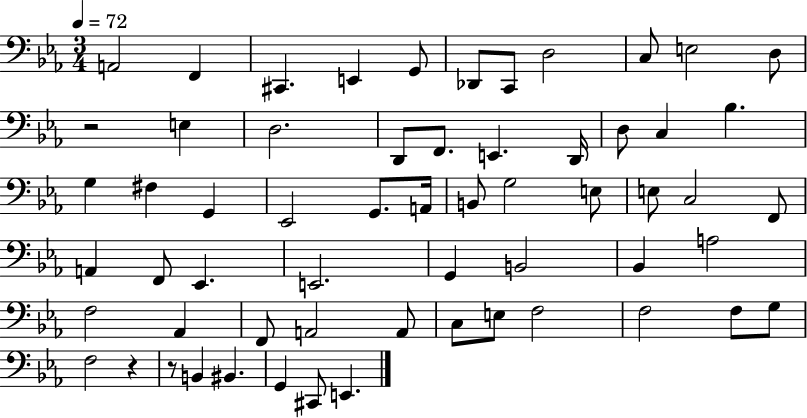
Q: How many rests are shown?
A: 3